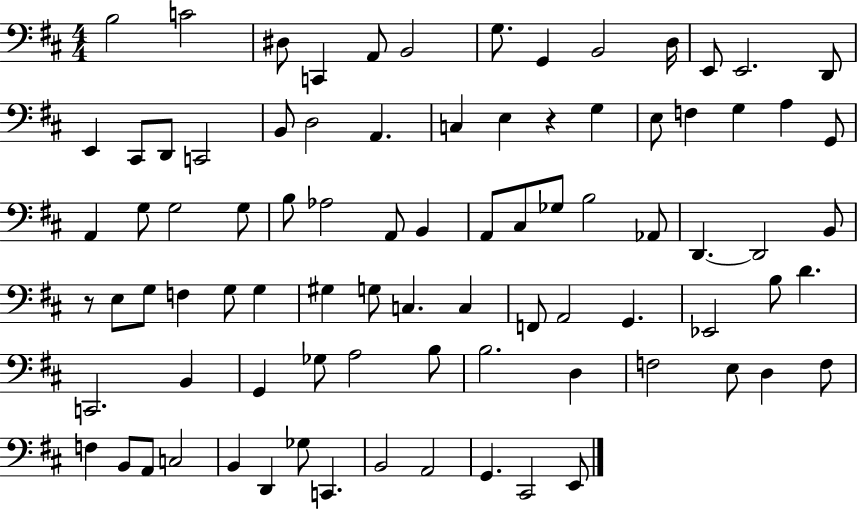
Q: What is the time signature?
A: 4/4